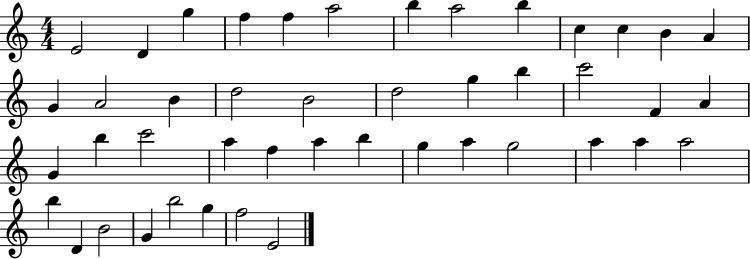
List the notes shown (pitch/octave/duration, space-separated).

E4/h D4/q G5/q F5/q F5/q A5/h B5/q A5/h B5/q C5/q C5/q B4/q A4/q G4/q A4/h B4/q D5/h B4/h D5/h G5/q B5/q C6/h F4/q A4/q G4/q B5/q C6/h A5/q F5/q A5/q B5/q G5/q A5/q G5/h A5/q A5/q A5/h B5/q D4/q B4/h G4/q B5/h G5/q F5/h E4/h